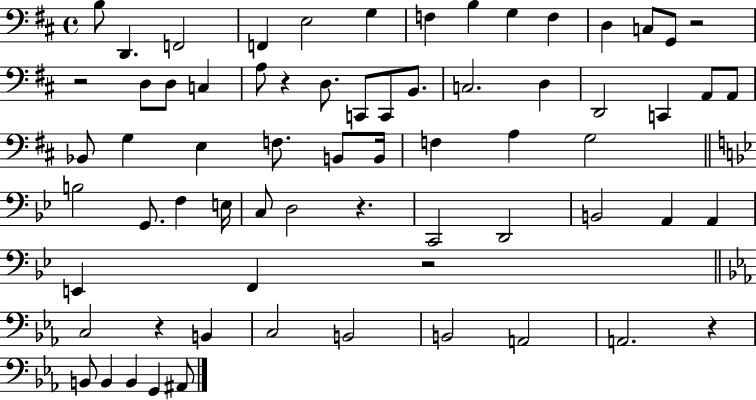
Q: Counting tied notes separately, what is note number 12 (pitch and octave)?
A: C3